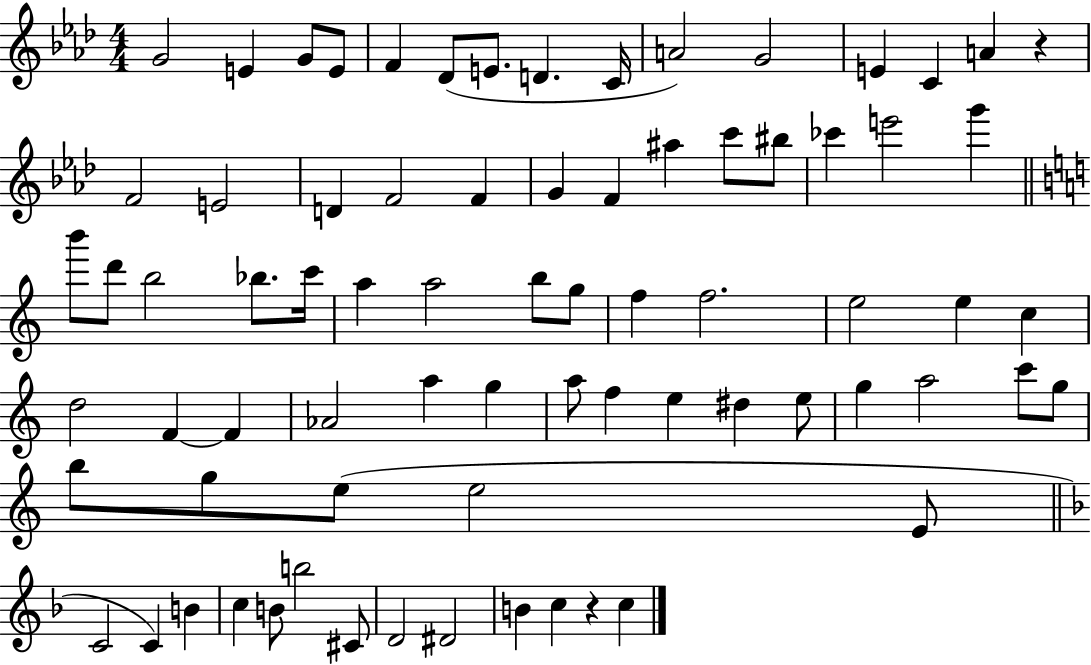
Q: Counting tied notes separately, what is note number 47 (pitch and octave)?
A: G5